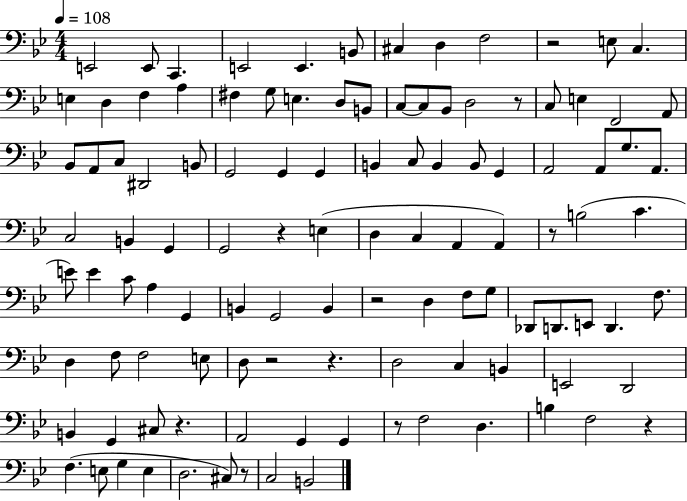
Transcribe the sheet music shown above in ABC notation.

X:1
T:
M:4/4
L:1/8
Q:1/4=108
K:Bb clef=bass
=E,,4 =E,, C,,3 | =E,,4 =E,,3 =B,, | ^C,2 D,2 F,4 | z4 =E, C,3 |
=E,2 D,2 F,2 A,2 | ^F,2 G, =E,3 D, =B,, | C,- C, B,, D,4 z | C, =E,2 F,,4 A,, |
B,, A,, C, ^D,,4 =B,, | G,,4 G,,2 G,,2 | =B,,2 C, =B,,2 =B,, G,,2 | A,,4 A,, G,3/2 A,,3/2 |
C,4 =B,,2 G,,2 | G,,4 z2 (=E,2 | D,2 C,2 A,,2 A,,2) | z (=B,4 C3 |
=E) =E2 C A,2 G,,2 | =B,,2 G,,4 =B,,2 | z4 D,2 F, G, | _D,, =D,,3/2 =E,, =D,,3 F,3/2 |
D,2 F, F,4 =E, | D, z4 z3 | D,4 C,2 =B,,2 | =E,,4 D,,4 |
=B,,2 G,,2 ^C, z3 | A,,4 G,,2 G,,2 | z F,4 D,3 | =B,2 F,4 z2 |
(F,3 =E, G,2 =E,2 | D,6 ^C,) z | C,4 =B,,4 |]